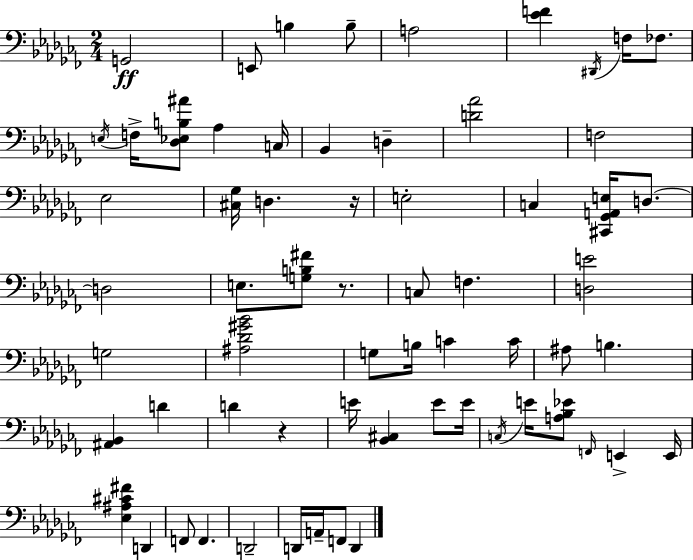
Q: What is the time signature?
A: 2/4